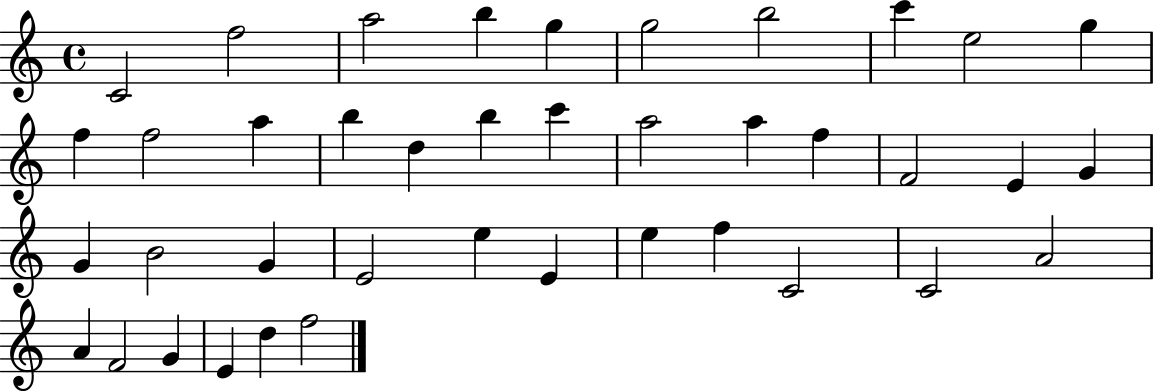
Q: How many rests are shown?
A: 0